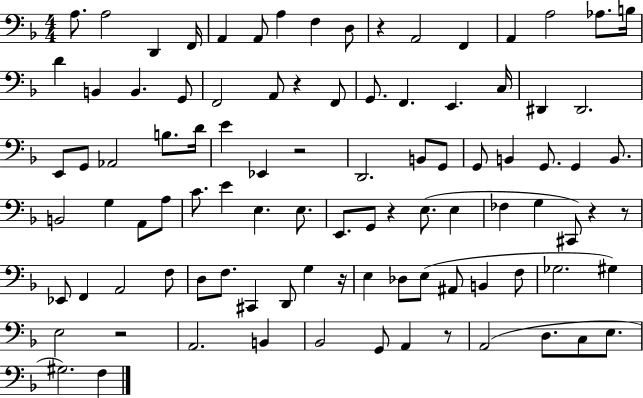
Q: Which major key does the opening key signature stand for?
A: F major